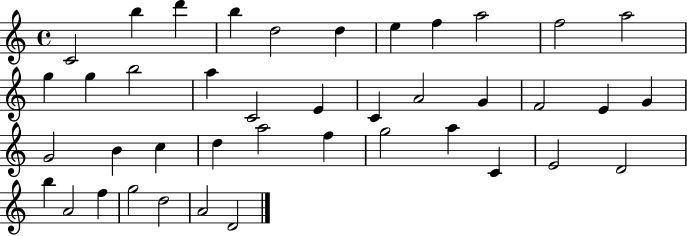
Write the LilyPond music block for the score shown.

{
  \clef treble
  \time 4/4
  \defaultTimeSignature
  \key c \major
  c'2 b''4 d'''4 | b''4 d''2 d''4 | e''4 f''4 a''2 | f''2 a''2 | \break g''4 g''4 b''2 | a''4 c'2 e'4 | c'4 a'2 g'4 | f'2 e'4 g'4 | \break g'2 b'4 c''4 | d''4 a''2 f''4 | g''2 a''4 c'4 | e'2 d'2 | \break b''4 a'2 f''4 | g''2 d''2 | a'2 d'2 | \bar "|."
}